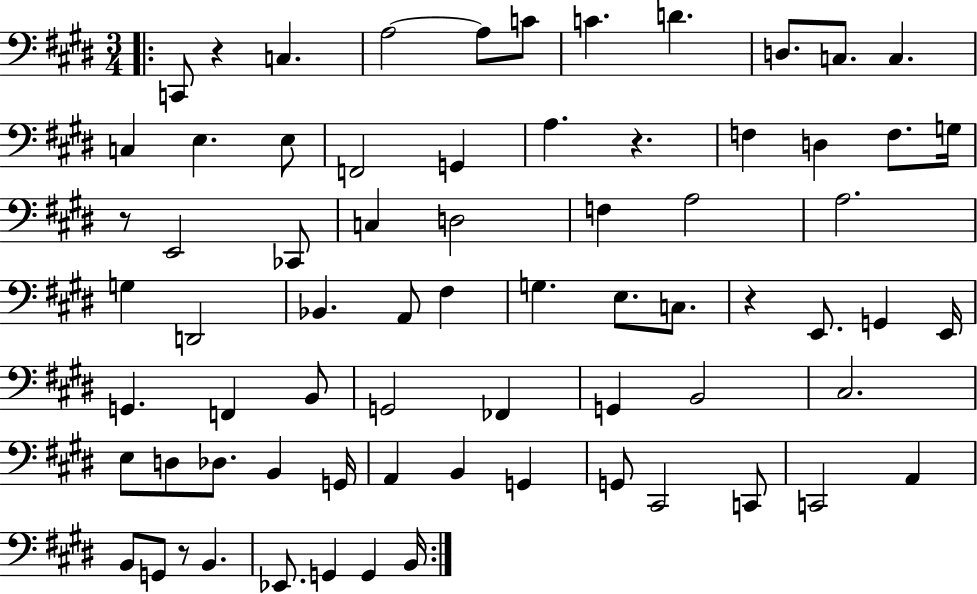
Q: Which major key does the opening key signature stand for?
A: E major